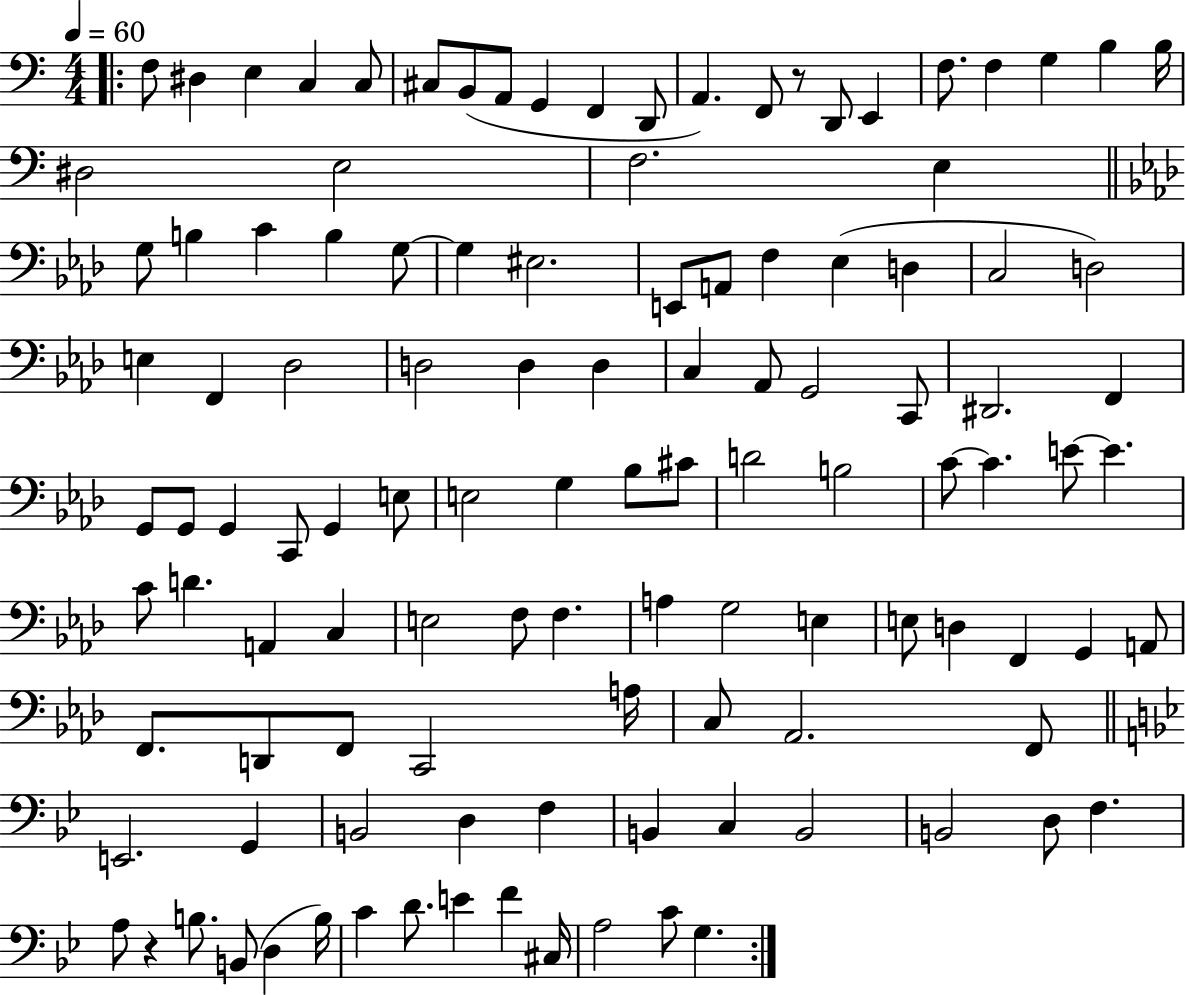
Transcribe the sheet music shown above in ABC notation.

X:1
T:
M:4/4
L:1/8
Q:1/4=60
K:C clef=bass
|: F, ^D,2 E,2 C,2 C, | ^C, (B,, A,, G,,2 F,,2 D,, | A,,3) F,, z D,, E,,2 | F,3/2 F,2 G,2 B,2 B,/2 |
^D,4 E,4 | F,6 E,2 ||
K:Fm clef=bass
G, =B,2 C2 =B,2 G,- | G,2 ^E,6 | =E,, =A,, F,2 (_E,2 =D,2 | C,4 =D,4) |
=E,2 F,,2 D,4 | =D,4 =D,2 =D,2 | C,2 A,, G,,4 C,, | ^D,,6 F,,2 |
G,, G,, G,,2 C,, G,,2 =E, | =E,4 G,2 B, ^C | =D4 =B,4 | C- C3 =E- =E3 |
C =D3 =A,,2 C,2 | =E,4 F, F,3 | =A,2 G,4 =E,2 | =E, =D,2 F,,2 G,,2 =A,, |
F,,3/2 =D,, F,, C,,4 =A,/2 | C, A,,6 F,, ||
K:Bb clef=bass
=E,,6 G,,2 | =B,,4 D,2 F,2 | =B,,2 C,2 =B,,4 | =B,,4 D, F,3 |
A, z2 =B,3/2 (=B,, D,2 =B,/2) | C2 D3/2 =E2 F2 ^C,/2 | A,4 C G,3 :|